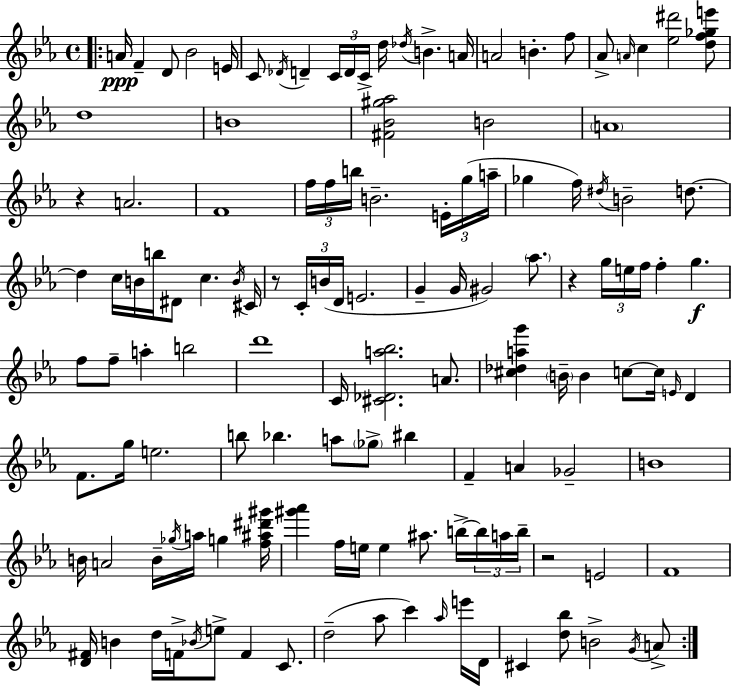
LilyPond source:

{
  \clef treble
  \time 4/4
  \defaultTimeSignature
  \key ees \major
  \repeat volta 2 { \bar ".|:" a'16\ppp f'4-- d'8 bes'2 e'16 | c'8 \acciaccatura { des'16 } d'4-- \tuplet 3/2 { c'16 d'16 c'16-> } d''16 \acciaccatura { des''16 } b'4.-> a'16 | a'2 b'4.-. f''8 | aes'8-> \grace { a'16 } c''4 <ees'' dis'''>2 <d'' f'' ges'' e'''>8 | \break d''1 | b'1 | <fis' bes' gis'' aes''>2 b'2 | \parenthesize a'1 | \break r4 a'2. | f'1 | \tuplet 3/2 { f''16 f''16 b''16 } b'2.-- \tuplet 3/2 { e'16-. g''16( a''16-- } | ges''4 f''16) \acciaccatura { dis''16 } b'2-- d''8.~ | \break d''4 c''16 b'16 b''16 dis'8 c''4. \acciaccatura { b'16 } cis'16 | r8 \tuplet 3/2 { c'16-. b'16( d'16 } e'2. | g'4-- g'16 gis'2) \parenthesize aes''8. | r4 \tuplet 3/2 { g''16 e''16 f''16 } f''4-. g''4.\f | \break f''8 f''8-- a''4-. b''2 | d'''1 | c'16 <cis' des' a'' bes''>2. a'8. | <cis'' des'' a'' g'''>4 \parenthesize b'16-- b'4 c''8~ c''16 \grace { e'16 } d'4 | \break f'8. g''16 e''2. | b''8 bes''4. a''8 \parenthesize ges''8-> bis''4 | f'4-- a'4 ges'2-- | b'1 | \break b'16 a'2 b'16-- \acciaccatura { ges''16 } a''16 g''4 <f'' ais'' dis''' gis'''>16 | <gis''' aes'''>4 f''16 e''16 e''4 ais''8. b''16->~ \tuplet 3/2 { b''16 a''16 b''16-- } | r2 e'2 | f'1 | \break <d' fis'>16 b'4 d''16 f'16-> \acciaccatura { bes'16 } e''8-> f'4 c'8. | d''2--( aes''8 c'''4) \grace { aes''16 } e'''16 d'16 | cis'4 <d'' bes''>8 b'2-> \acciaccatura { g'16 } a'8-> | }
}